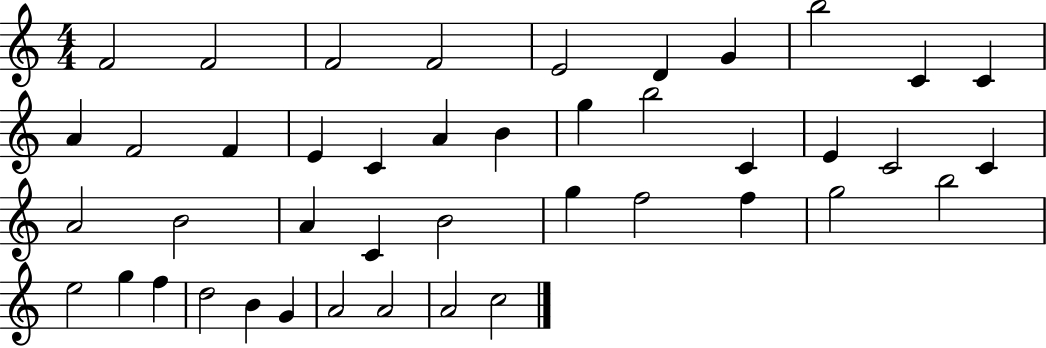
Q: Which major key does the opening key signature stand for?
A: C major